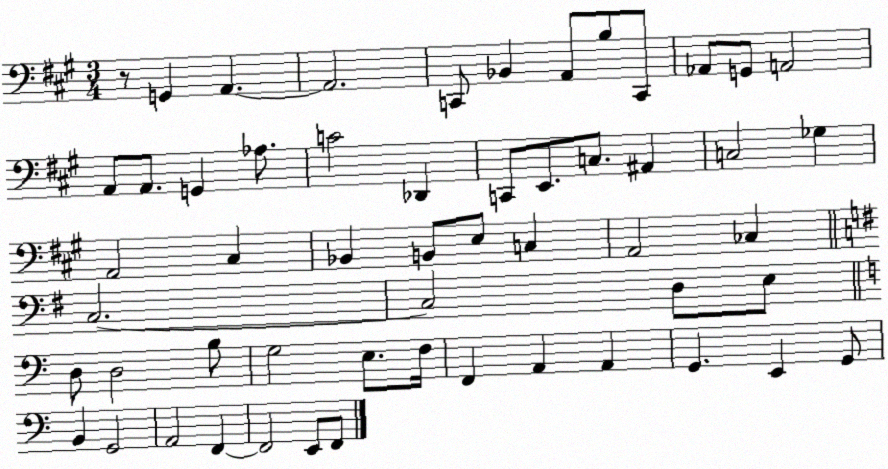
X:1
T:
M:3/4
L:1/8
K:A clef=bass
z =G,,2 A,,3- | A,,6 | =C,, _B,,2 A,, =B, =C,, | _A,, =G,, =A,,4 |
A,, A,,3/2 =G,,2 _A,3/2 | =C4 _D,,2 | =C,, E,,3/2 =C,3/2 ^A,,2 | =C,4 _G,2 |
A,,4 C,2 | _B,,2 =B,, E, =C,2 | A,,4 _C,2 ||
K:G clef=bass
C,6- | C,4 D, E, ||
K:C clef=bass
D, D,4 B, | G,4 E,3/2 F,/2 | F,,2 A,,2 A,,2 | G,,3 E,,2 G,, |
B,,2 G,,4 | A,,4 F,,2- | F,,4 E,, F,, |]